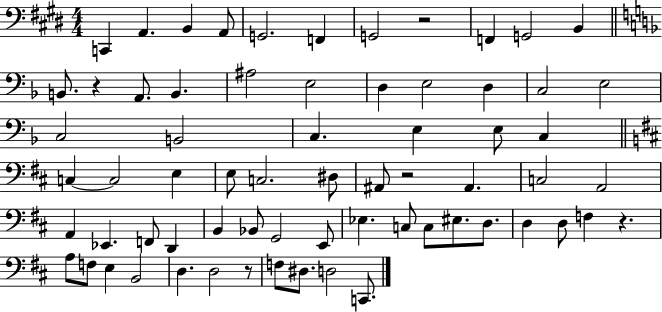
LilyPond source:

{
  \clef bass
  \numericTimeSignature
  \time 4/4
  \key e \major
  c,4 a,4. b,4 a,8 | g,2. f,4 | g,2 r2 | f,4 g,2 b,4 | \break \bar "||" \break \key f \major b,8. r4 a,8. b,4. | ais2 e2 | d4 e2 d4 | c2 e2 | \break c2 b,2 | c4. e4 e8 c4 | \bar "||" \break \key d \major c4~ c2 e4 | e8 c2. dis8 | ais,8 r2 ais,4. | c2 a,2 | \break a,4 ees,4. f,8 d,4 | b,4 bes,8 g,2 e,8 | ees4. c8 c8 eis8. d8. | d4 d8 f4 r4. | \break a8 f8 e4 b,2 | d4. d2 r8 | f8 dis8. d2 c,8. | \bar "|."
}